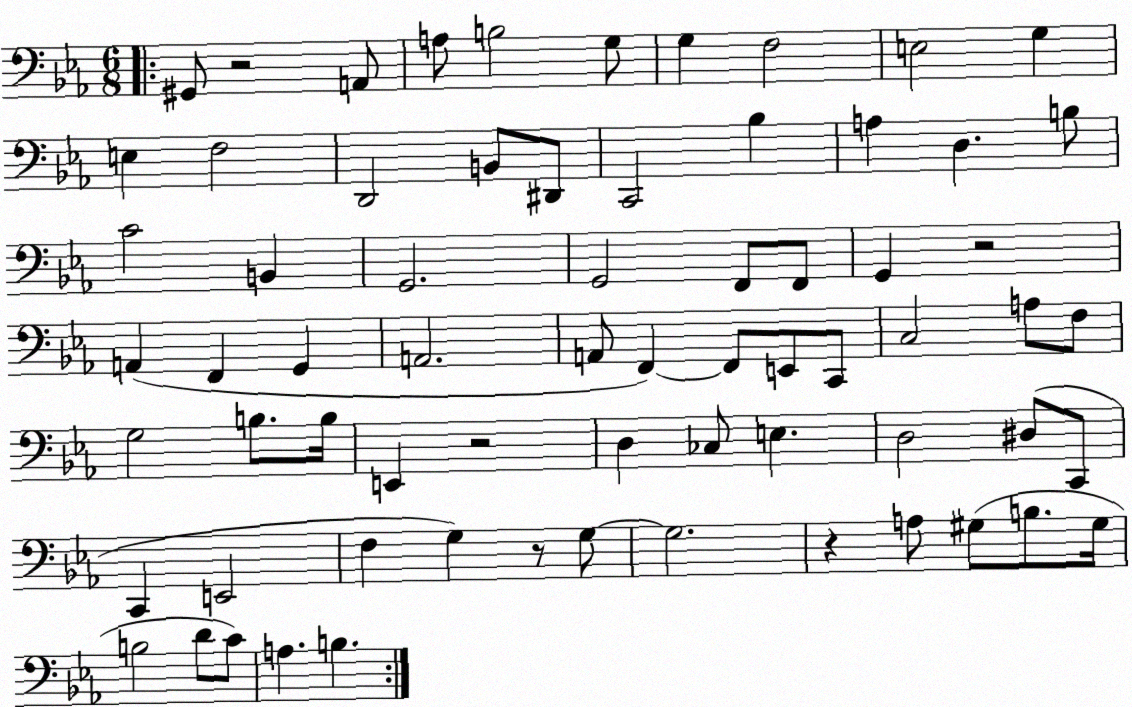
X:1
T:
M:6/8
L:1/8
K:Eb clef=bass
|: ^G,, z4 =A,, | =A, =B,4 G, | G,2 F,4 | =E,4 G,2 |
=E,2 F,4 | D,,4 =B,, ^D,, | C,,4 B,2 | =A,2 D,3 =B, |
C4 =B,,2 | G,,6 | G,,4 F,, F,, | G,,2 z4 |
(=A,,2 F,,2 G,,2 | =A,,6 | =A,, F,,2-) F,, =E,, C,, | C,4 =A, F, |
G,4 =B,3/2 =B,/2 | =E,,2 z4 | D,2 _C, =E,3 | D,4 (^D, C,, |
C,,2 =E,,4 | F,2 G,2) z G,- | G,6 | z2 =A, (^G, =B,3/2 ^G,/2 |
=B,4 D C) | =A,3 =B,3 :|